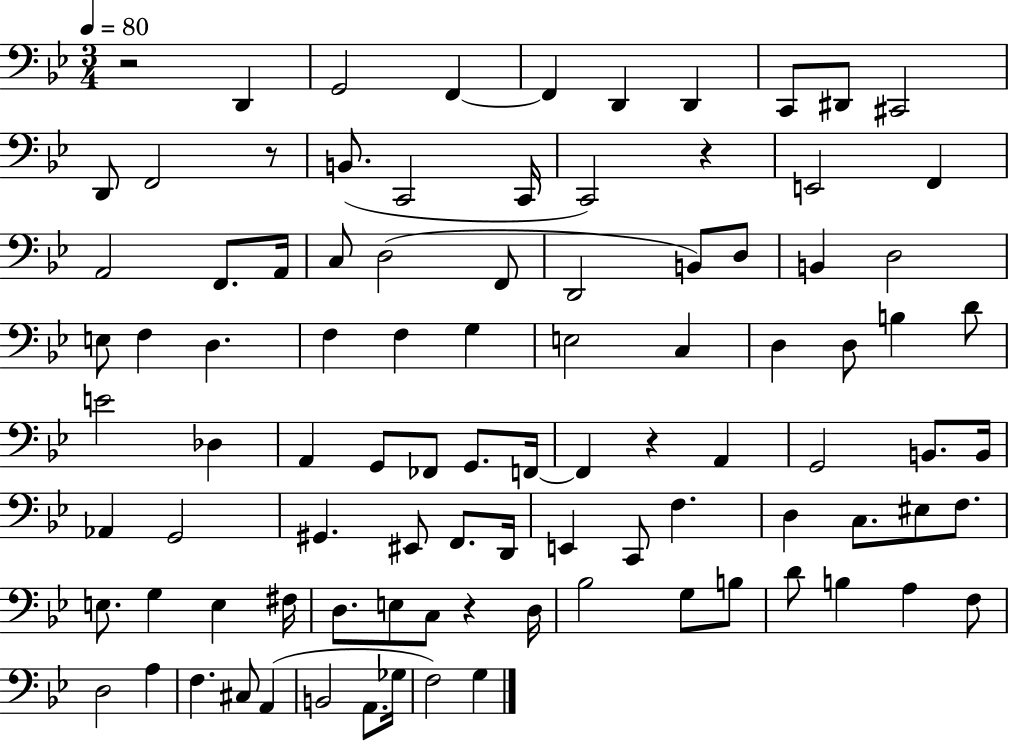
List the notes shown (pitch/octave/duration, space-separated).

R/h D2/q G2/h F2/q F2/q D2/q D2/q C2/e D#2/e C#2/h D2/e F2/h R/e B2/e. C2/h C2/s C2/h R/q E2/h F2/q A2/h F2/e. A2/s C3/e D3/h F2/e D2/h B2/e D3/e B2/q D3/h E3/e F3/q D3/q. F3/q F3/q G3/q E3/h C3/q D3/q D3/e B3/q D4/e E4/h Db3/q A2/q G2/e Fb2/e G2/e. F2/s F2/q R/q A2/q G2/h B2/e. B2/s Ab2/q G2/h G#2/q. E#2/e F2/e. D2/s E2/q C2/e F3/q. D3/q C3/e. E#3/e F3/e. E3/e. G3/q E3/q F#3/s D3/e. E3/e C3/e R/q D3/s Bb3/h G3/e B3/e D4/e B3/q A3/q F3/e D3/h A3/q F3/q. C#3/e A2/q B2/h A2/e. Gb3/s F3/h G3/q